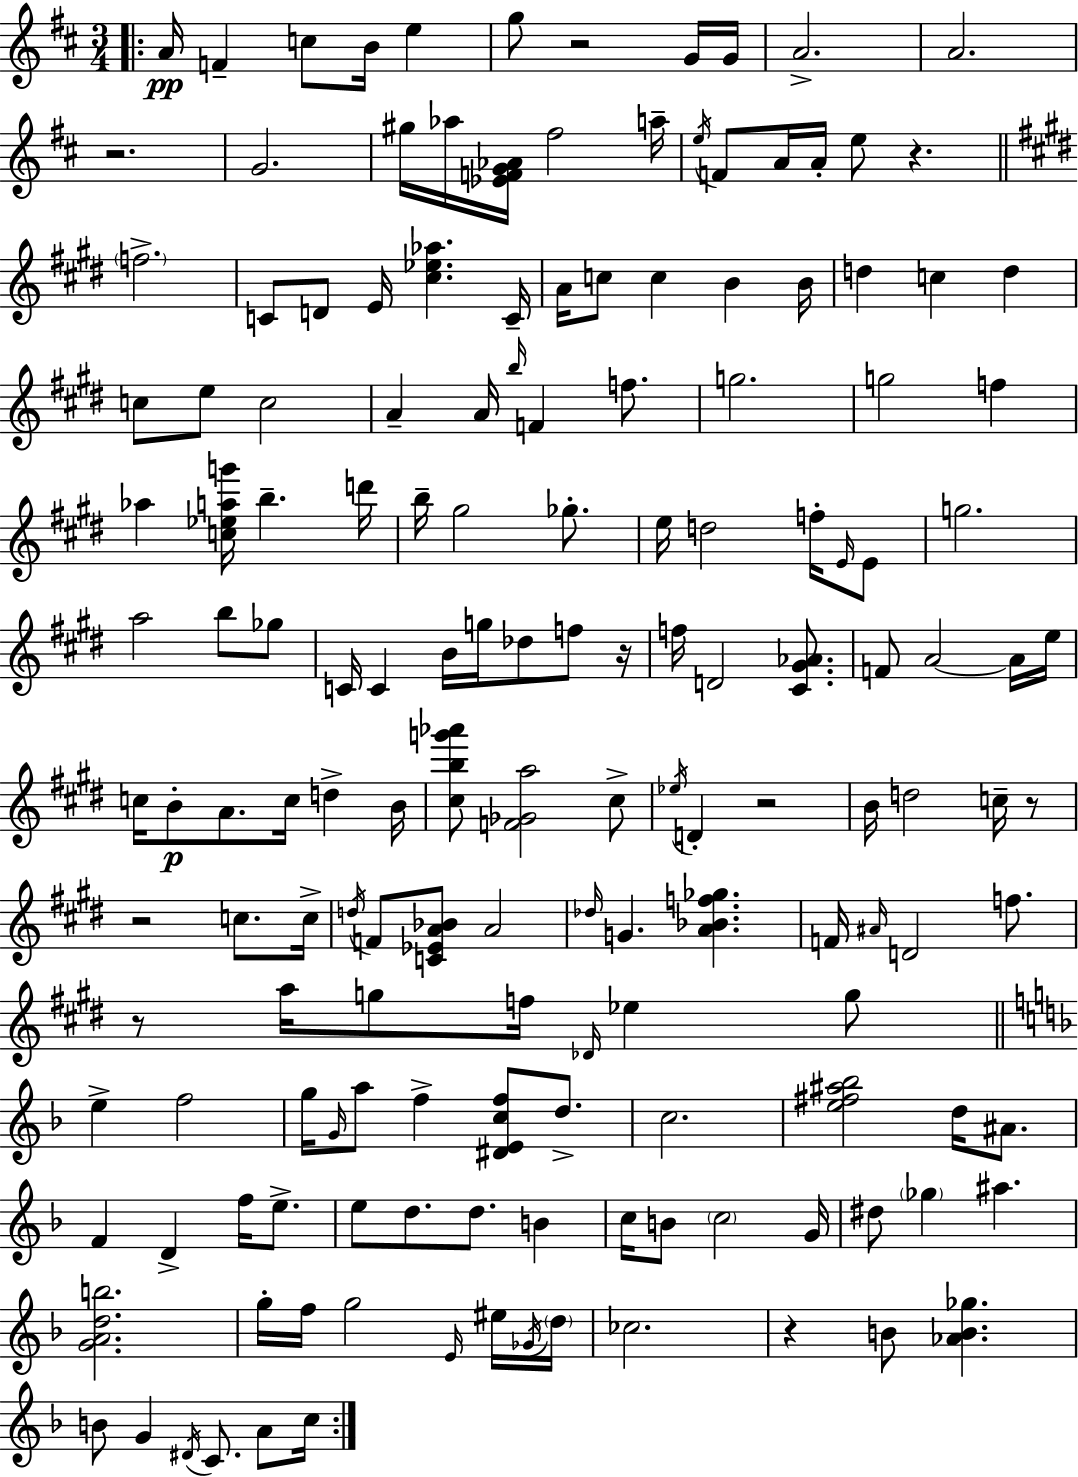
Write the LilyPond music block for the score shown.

{
  \clef treble
  \numericTimeSignature
  \time 3/4
  \key d \major
  \repeat volta 2 { \bar ".|:" a'16\pp f'4-- c''8 b'16 e''4 | g''8 r2 g'16 g'16 | a'2.-> | a'2. | \break r2. | g'2. | gis''16 aes''16 <ees' f' g' aes'>16 fis''2 a''16-- | \acciaccatura { e''16 } f'8 a'16 a'16-. e''8 r4. | \break \bar "||" \break \key e \major \parenthesize f''2.-> | c'8 d'8 e'16 <cis'' ees'' aes''>4. c'16-- | a'16 c''8 c''4 b'4 b'16 | d''4 c''4 d''4 | \break c''8 e''8 c''2 | a'4-- a'16 \grace { b''16 } f'4 f''8. | g''2. | g''2 f''4 | \break aes''4 <c'' ees'' a'' g'''>16 b''4.-- d'''16 | b''16-- gis''2 ges''8.-. | e''16 d''2 f''16-. \grace { e'16 } e'8 | g''2. | \break a''2 b''8 ges''8 | c'16 c'4 b'16 g''16 des''8 f''8 r16 | f''16 d'2 <cis' gis' aes'>8. | f'8 a'2~ a'16 e''16 | \break c''16 b'8-.\p a'8. c''16 d''4-> b'16 | <cis'' b'' g''' aes'''>8 <f' ges' a''>2 cis''8-> | \acciaccatura { ees''16 } d'4-. r2 | b'16 d''2 c''16-- r8 | \break r2 c''8. c''16-> | \acciaccatura { d''16 } f'8 <c' ees' a' bes'>8 a'2 | \grace { des''16 } g'4. <a' bes' f'' ges''>4. | f'16 \grace { ais'16 } d'2 f''8. | \break r8 a''16 g''8 f''16 \grace { des'16 } ees''4 g''8 | \bar "||" \break \key f \major e''4-> f''2 | g''16 \grace { g'16 } a''8 f''4-> <dis' e' c'' f''>8 d''8.-> | c''2. | <e'' fis'' ais'' bes''>2 d''16 ais'8. | \break f'4 d'4-> f''16 e''8.-> | e''8 d''8. d''8. b'4 | c''16 b'8 \parenthesize c''2 g'16 | dis''8 \parenthesize ges''4 ais''4. | \break <g' a' d'' b''>2. | g''16-. f''16 g''2 \grace { e'16 } eis''16 \acciaccatura { ges'16 } \parenthesize d''16 | ces''2. | r4 b'8 <aes' b' ges''>4. | \break b'8 g'4 \acciaccatura { dis'16 } c'8. a'8 c''16 | }
}